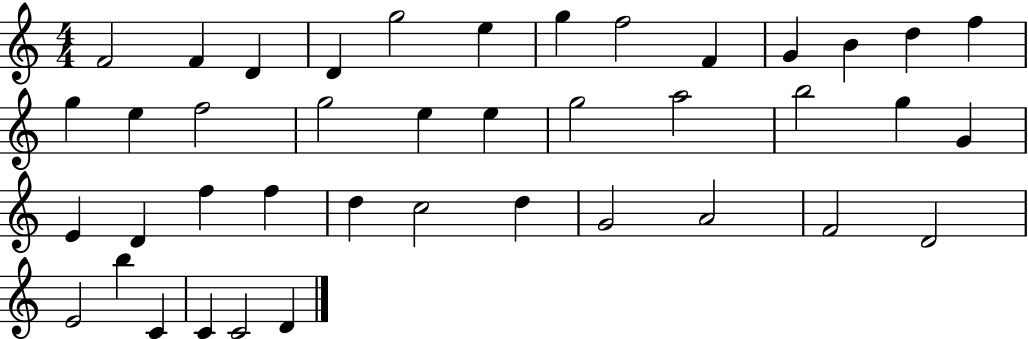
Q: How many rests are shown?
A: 0